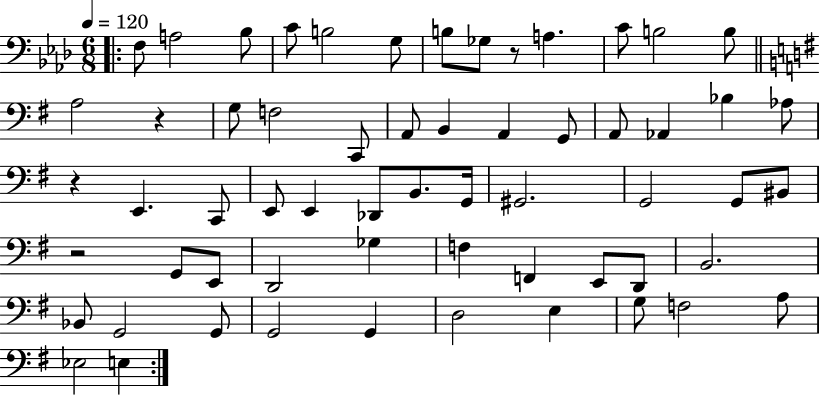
X:1
T:
M:6/8
L:1/8
Q:1/4=120
K:Ab clef=bass
|: F, =A,4 B, | C =B,4 G, | =B, _G, z =A,3 | C =B,4 =B, ||
K:G clef=bass
A,4 z2 | G, =F,4 C,, | A,, B,,2 A,,2 G,, | A,, _A,,2 _B,2 _A, |
z2 E,,3 C,, | E,, E,,2 _D,, B,,3/2 G,,/2 | ^G,,6 | G,,4 G,, ^B,, |
z4 G,, E,, | D,,4 _G,2 | =F,2 =F,,2 E,, D,, | B,,6 |
_B,, G,,4 G,, | G,,4 G,,2 | D,4 E,2 | G, =F,4 A, |
_E,4 =E,2 :|